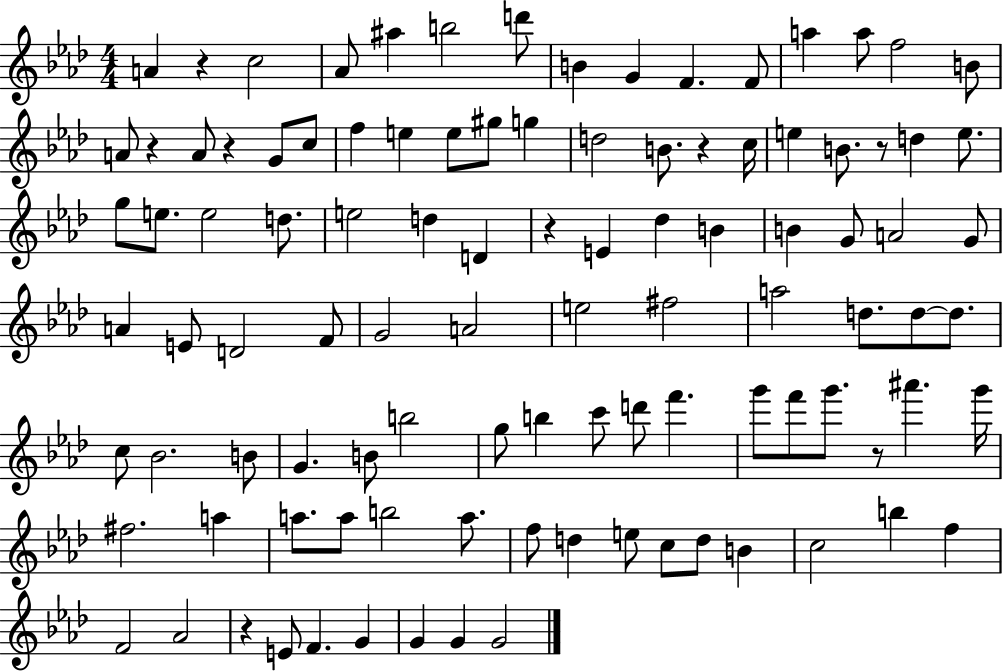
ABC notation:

X:1
T:
M:4/4
L:1/8
K:Ab
=A2 z2 c4 | A ^a2 =b4 =d' | =B2 G2 F3 F | =a2 =a f4 =B |
=A z2 =A z2 G c | f2 =e2 =e ^g =g2 | =d4 =B3/2 z2 c/2 | =e2 =B3/2 z =d2 =e3/2 |
g =e3/2 =e4 =d3/2 | =e4 =d2 =D2 | z2 =E2 d2 =B2 | =B2 G =A4 G |
=A2 =E =D4 F | G4 =A4 | =e4 ^f4 | =a4 =d3/2 =d- =d3/2 |
c B6 =B | G3 =B =b4 | g =b2 c' =d' f'3 | g' f' g'3/2 z ^a'3 g'/2 |
^f6 =a2 | =a3/2 =a =b4 =a3/2 | f =d2 =e c =d =B2 | c4 =b2 f2 |
F4 A4 | z2 =E F3 G2 | G2 G2 G4 |]